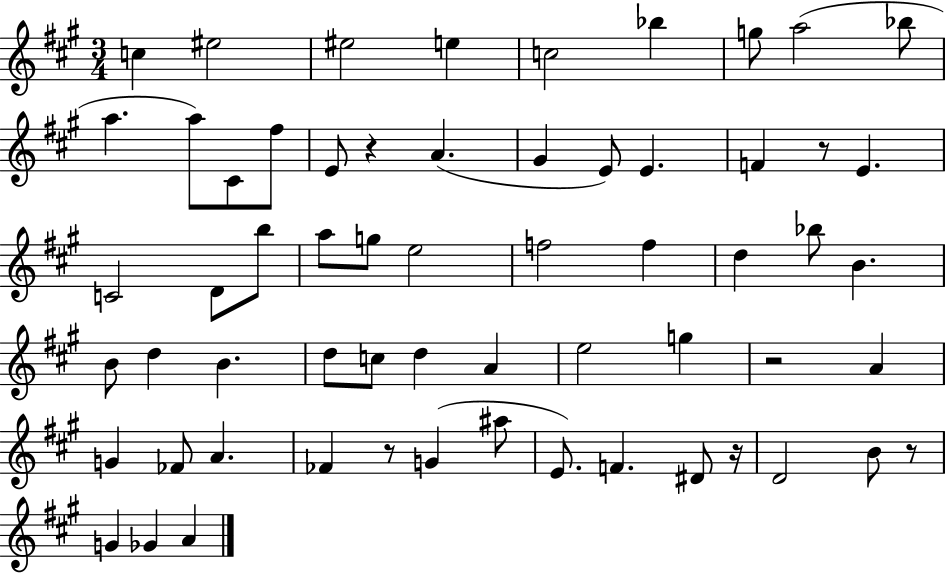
C5/q E#5/h E#5/h E5/q C5/h Bb5/q G5/e A5/h Bb5/e A5/q. A5/e C#4/e F#5/e E4/e R/q A4/q. G#4/q E4/e E4/q. F4/q R/e E4/q. C4/h D4/e B5/e A5/e G5/e E5/h F5/h F5/q D5/q Bb5/e B4/q. B4/e D5/q B4/q. D5/e C5/e D5/q A4/q E5/h G5/q R/h A4/q G4/q Fb4/e A4/q. Fb4/q R/e G4/q A#5/e E4/e. F4/q. D#4/e R/s D4/h B4/e R/e G4/q Gb4/q A4/q